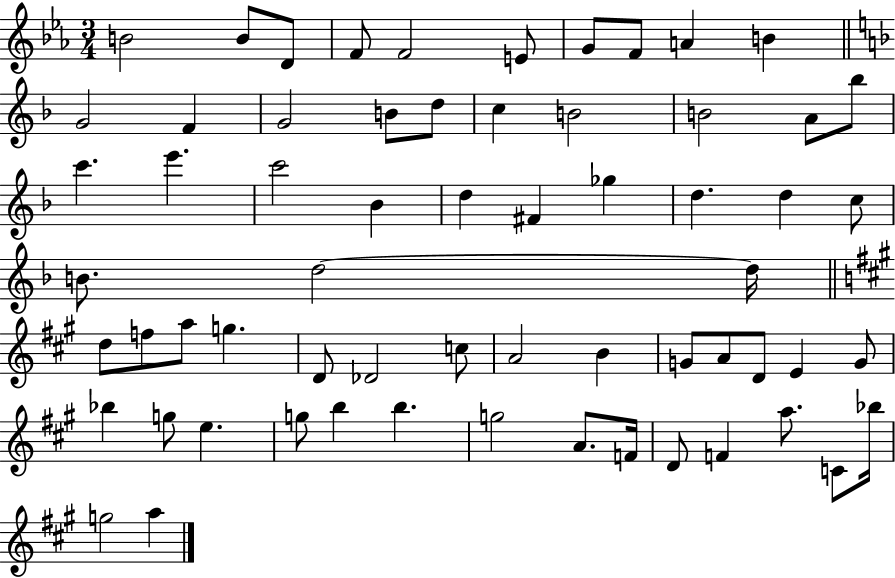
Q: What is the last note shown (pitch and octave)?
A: A5